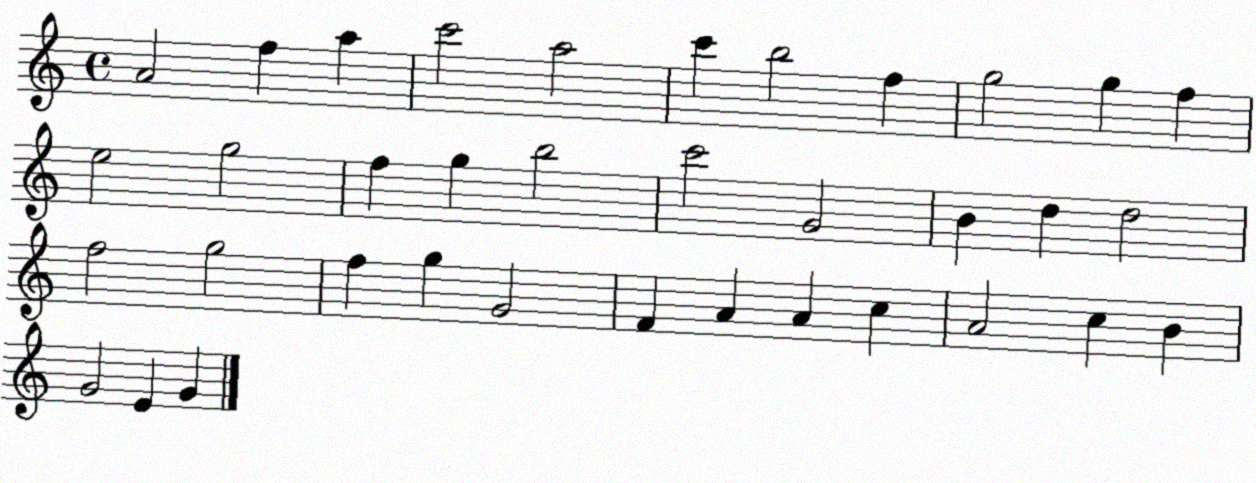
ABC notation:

X:1
T:
M:C
L:1/8
K:C
A4 f2 a2 | c'4 a4 | c'2 b4 f2 | g4 g2 f2 |
e4 g4 | f2 g2 b4 | c'4 G4 | B2 d2 d4 |
f4 g4 | f2 g2 G4 | F2 A2 A2 c2 | A4 c2 B2 |
G4 E2 G2 |]